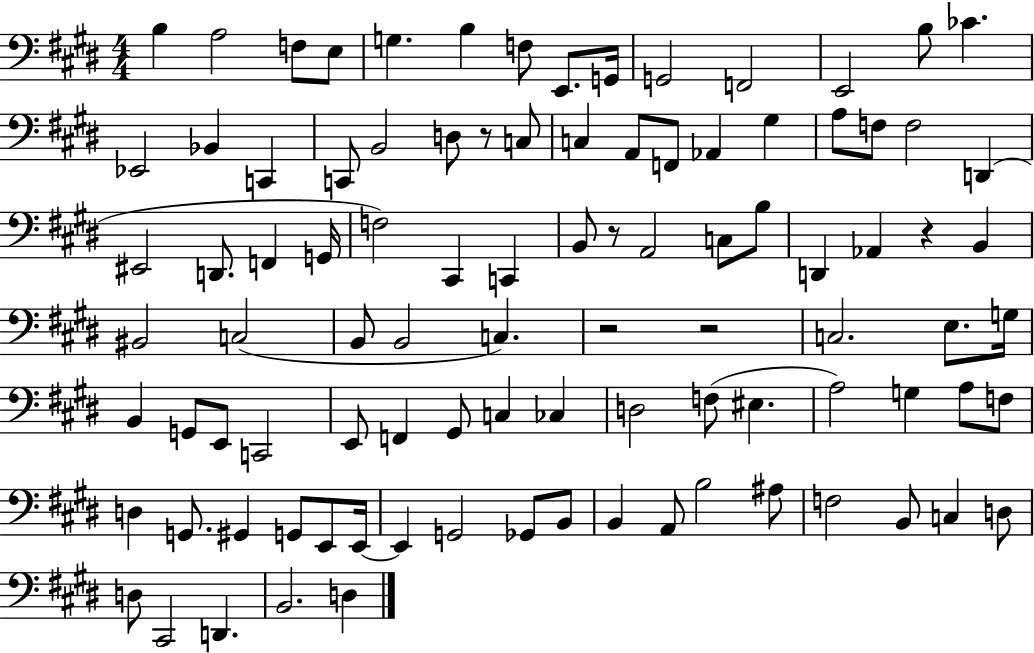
B3/q A3/h F3/e E3/e G3/q. B3/q F3/e E2/e. G2/s G2/h F2/h E2/h B3/e Cb4/q. Eb2/h Bb2/q C2/q C2/e B2/h D3/e R/e C3/e C3/q A2/e F2/e Ab2/q G#3/q A3/e F3/e F3/h D2/q E#2/h D2/e. F2/q G2/s F3/h C#2/q C2/q B2/e R/e A2/h C3/e B3/e D2/q Ab2/q R/q B2/q B#2/h C3/h B2/e B2/h C3/q. R/h R/h C3/h. E3/e. G3/s B2/q G2/e E2/e C2/h E2/e F2/q G#2/e C3/q Cb3/q D3/h F3/e E#3/q. A3/h G3/q A3/e F3/e D3/q G2/e. G#2/q G2/e E2/e E2/s E2/q G2/h Gb2/e B2/e B2/q A2/e B3/h A#3/e F3/h B2/e C3/q D3/e D3/e C#2/h D2/q. B2/h. D3/q